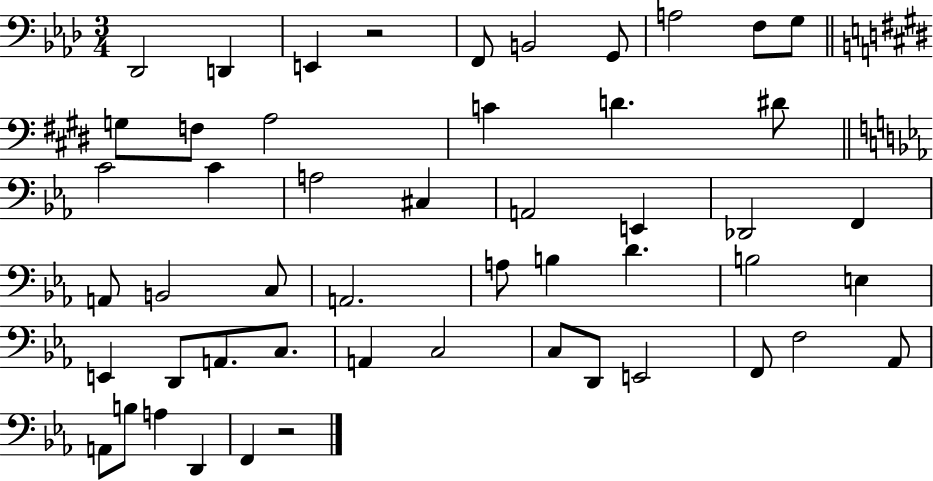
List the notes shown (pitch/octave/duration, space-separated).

Db2/h D2/q E2/q R/h F2/e B2/h G2/e A3/h F3/e G3/e G3/e F3/e A3/h C4/q D4/q. D#4/e C4/h C4/q A3/h C#3/q A2/h E2/q Db2/h F2/q A2/e B2/h C3/e A2/h. A3/e B3/q D4/q. B3/h E3/q E2/q D2/e A2/e. C3/e. A2/q C3/h C3/e D2/e E2/h F2/e F3/h Ab2/e A2/e B3/e A3/q D2/q F2/q R/h